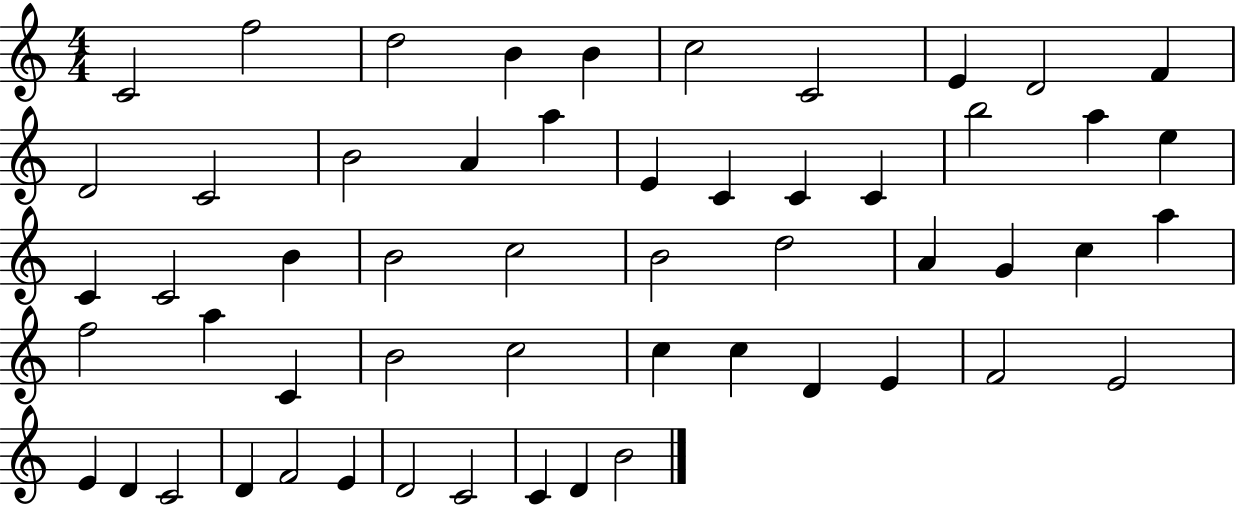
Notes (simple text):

C4/h F5/h D5/h B4/q B4/q C5/h C4/h E4/q D4/h F4/q D4/h C4/h B4/h A4/q A5/q E4/q C4/q C4/q C4/q B5/h A5/q E5/q C4/q C4/h B4/q B4/h C5/h B4/h D5/h A4/q G4/q C5/q A5/q F5/h A5/q C4/q B4/h C5/h C5/q C5/q D4/q E4/q F4/h E4/h E4/q D4/q C4/h D4/q F4/h E4/q D4/h C4/h C4/q D4/q B4/h